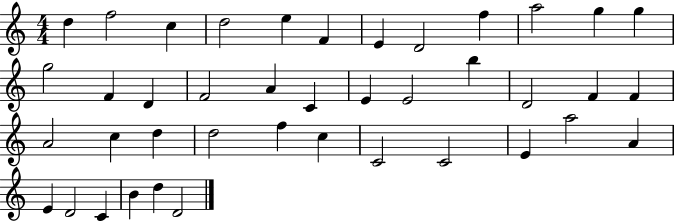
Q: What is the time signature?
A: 4/4